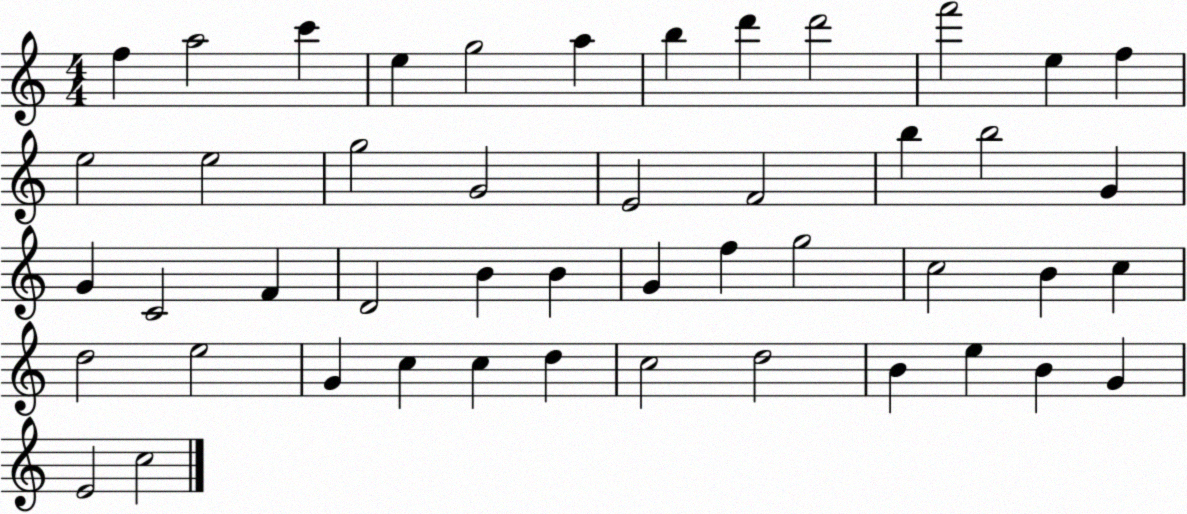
X:1
T:
M:4/4
L:1/8
K:C
f2 a4 c'2 | e2 g4 a2 | b2 d'2 d'4 | f'4 e2 f2 |
e4 e4 | g4 G4 | E4 F4 | b2 b4 G2 |
G2 C4 F2 | D4 B2 B2 | G2 f2 g4 | c4 B2 c2 |
d4 e4 | G2 c2 c2 d2 | c4 d4 | B2 e2 B2 G2 |
E4 c4 |]